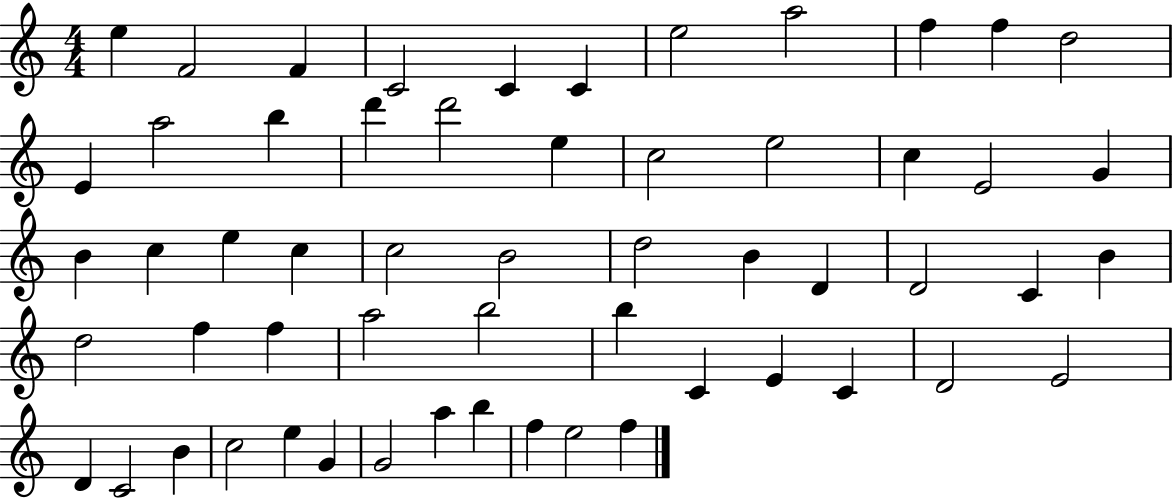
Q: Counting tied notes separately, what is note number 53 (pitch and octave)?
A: A5